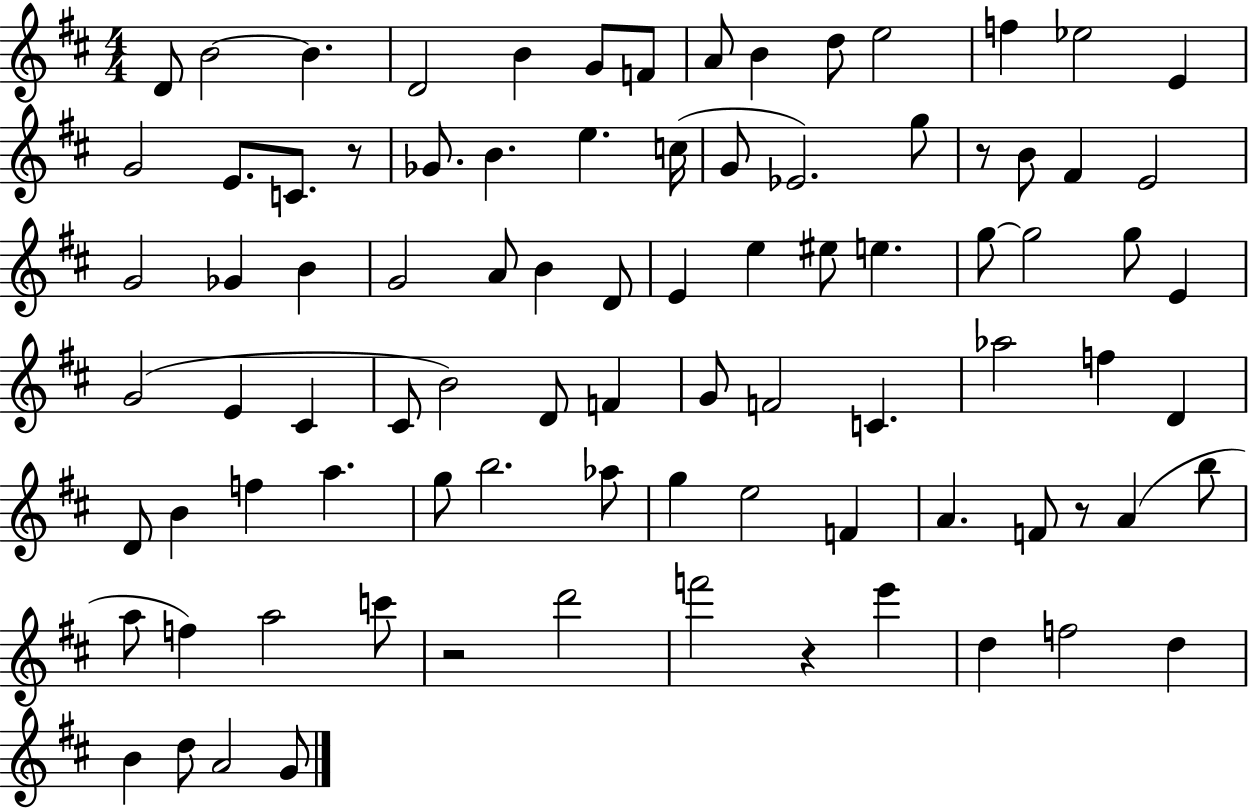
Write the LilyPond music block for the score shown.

{
  \clef treble
  \numericTimeSignature
  \time 4/4
  \key d \major
  d'8 b'2~ b'4. | d'2 b'4 g'8 f'8 | a'8 b'4 d''8 e''2 | f''4 ees''2 e'4 | \break g'2 e'8. c'8. r8 | ges'8. b'4. e''4. c''16( | g'8 ees'2.) g''8 | r8 b'8 fis'4 e'2 | \break g'2 ges'4 b'4 | g'2 a'8 b'4 d'8 | e'4 e''4 eis''8 e''4. | g''8~ g''2 g''8 e'4 | \break g'2( e'4 cis'4 | cis'8 b'2) d'8 f'4 | g'8 f'2 c'4. | aes''2 f''4 d'4 | \break d'8 b'4 f''4 a''4. | g''8 b''2. aes''8 | g''4 e''2 f'4 | a'4. f'8 r8 a'4( b''8 | \break a''8 f''4) a''2 c'''8 | r2 d'''2 | f'''2 r4 e'''4 | d''4 f''2 d''4 | \break b'4 d''8 a'2 g'8 | \bar "|."
}